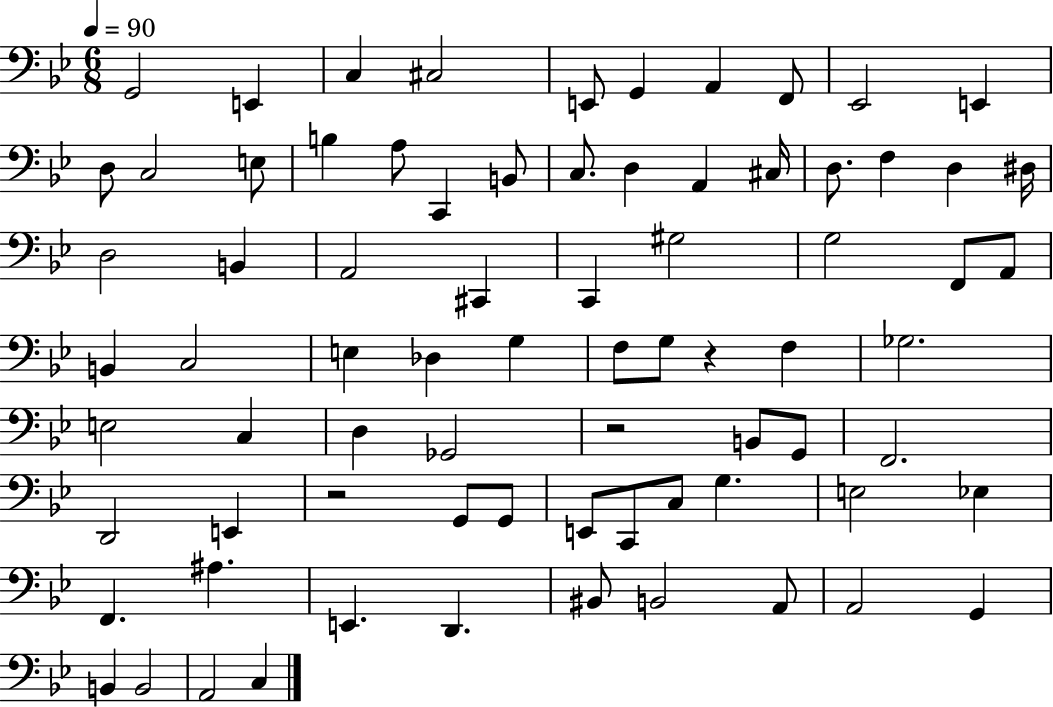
{
  \clef bass
  \numericTimeSignature
  \time 6/8
  \key bes \major
  \tempo 4 = 90
  g,2 e,4 | c4 cis2 | e,8 g,4 a,4 f,8 | ees,2 e,4 | \break d8 c2 e8 | b4 a8 c,4 b,8 | c8. d4 a,4 cis16 | d8. f4 d4 dis16 | \break d2 b,4 | a,2 cis,4 | c,4 gis2 | g2 f,8 a,8 | \break b,4 c2 | e4 des4 g4 | f8 g8 r4 f4 | ges2. | \break e2 c4 | d4 ges,2 | r2 b,8 g,8 | f,2. | \break d,2 e,4 | r2 g,8 g,8 | e,8 c,8 c8 g4. | e2 ees4 | \break f,4. ais4. | e,4. d,4. | bis,8 b,2 a,8 | a,2 g,4 | \break b,4 b,2 | a,2 c4 | \bar "|."
}